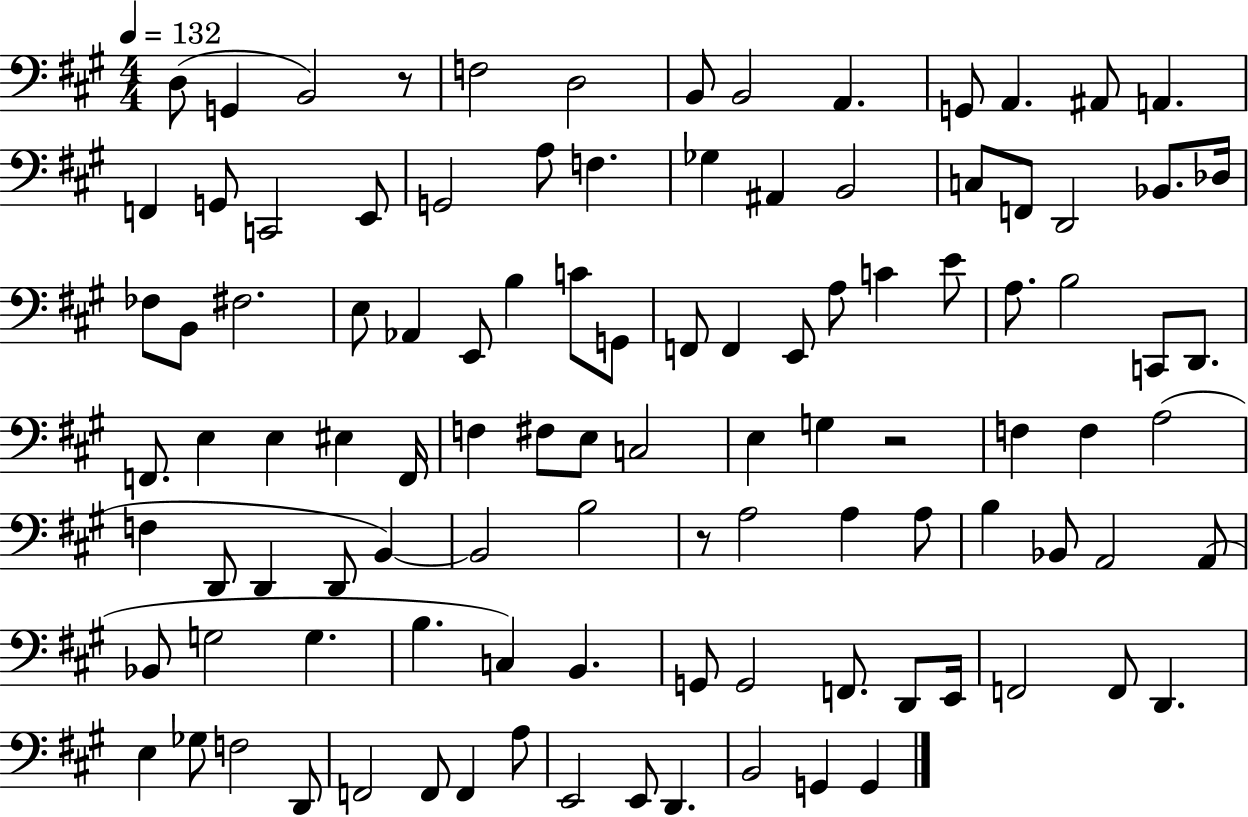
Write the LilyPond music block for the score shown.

{
  \clef bass
  \numericTimeSignature
  \time 4/4
  \key a \major
  \tempo 4 = 132
  d8( g,4 b,2) r8 | f2 d2 | b,8 b,2 a,4. | g,8 a,4. ais,8 a,4. | \break f,4 g,8 c,2 e,8 | g,2 a8 f4. | ges4 ais,4 b,2 | c8 f,8 d,2 bes,8. des16 | \break fes8 b,8 fis2. | e8 aes,4 e,8 b4 c'8 g,8 | f,8 f,4 e,8 a8 c'4 e'8 | a8. b2 c,8 d,8. | \break f,8. e4 e4 eis4 f,16 | f4 fis8 e8 c2 | e4 g4 r2 | f4 f4 a2( | \break f4 d,8 d,4 d,8 b,4~) | b,2 b2 | r8 a2 a4 a8 | b4 bes,8 a,2 a,8( | \break bes,8 g2 g4. | b4. c4) b,4. | g,8 g,2 f,8. d,8 e,16 | f,2 f,8 d,4. | \break e4 ges8 f2 d,8 | f,2 f,8 f,4 a8 | e,2 e,8 d,4. | b,2 g,4 g,4 | \break \bar "|."
}